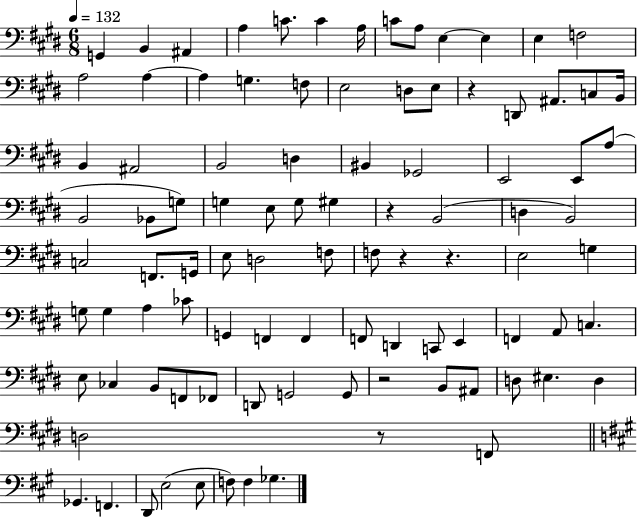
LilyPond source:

{
  \clef bass
  \numericTimeSignature
  \time 6/8
  \key e \major
  \tempo 4 = 132
  g,4 b,4 ais,4 | a4 c'8. c'4 a16 | c'8 a8 e4~ e4 | e4 f2 | \break a2 a4~ | a4 g4. f8 | e2 d8 e8 | r4 d,8 ais,8. c8 b,16 | \break b,4 ais,2 | b,2 d4 | bis,4 ges,2 | e,2 e,8 a8( | \break b,2 bes,8 g8) | g4 e8 g8 gis4 | r4 b,2( | d4 b,2) | \break c2 f,8. g,16 | e8 d2 f8 | f8 r4 r4. | e2 g4 | \break g8 g4 a4 ces'8 | g,4 f,4 f,4 | f,8 d,4 c,8 e,4 | f,4 a,8 c4. | \break e8 ces4 b,8 f,8 fes,8 | d,8 g,2 g,8 | r2 b,8 ais,8 | d8 eis4. d4 | \break d2 r8 f,8 | \bar "||" \break \key a \major ges,4. f,4. | d,8 e2( e8 | f8) f4 ges4. | \bar "|."
}